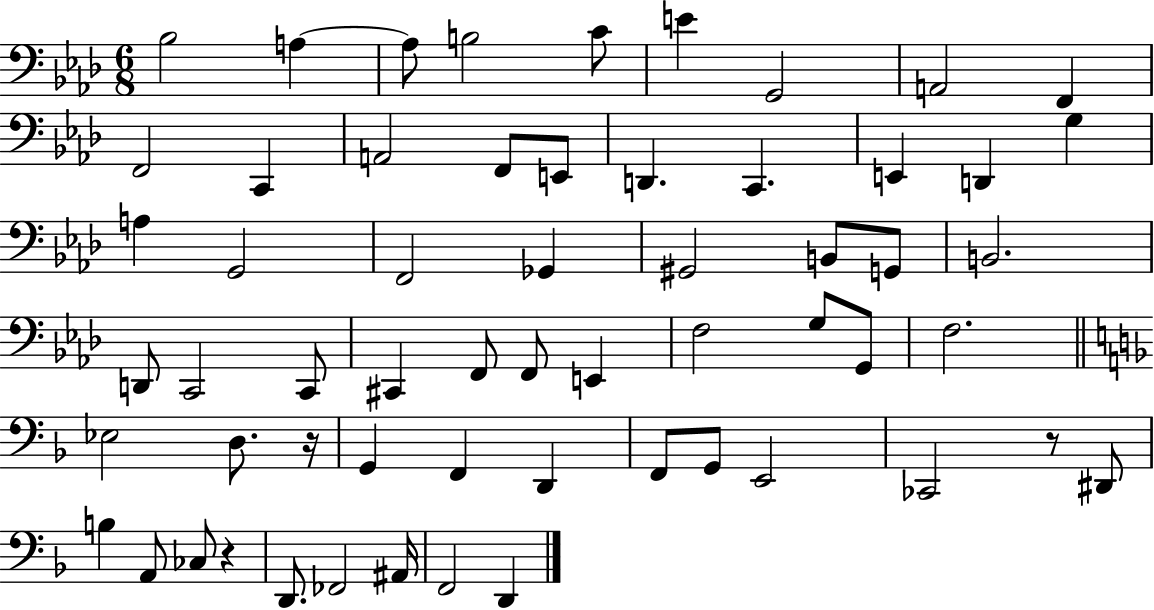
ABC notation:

X:1
T:
M:6/8
L:1/8
K:Ab clef=bass
B,4 =A,2- | =A, =B,4 C | =E2 G,,4 | =A,,4 F,,2 |
F,,4 C,,2 | =A,,4 F,, =E,, | =D,,3 C,,3 | =E,,2 =D,,2 G,2 |
=A,2 G,,4 | F,,4 _G,,2 | ^G,,4 =B,, =G,, | =B,,6 |
=D,, C,,4 C,, | ^C,,2 F,, F,, =E,,2 | F,4 G, G,, | F,6 ||
K:F clef=bass
_E,4 D,3/2 z/2 | G,,2 F,,2 D,,2 | F,, G,, E,,4 | _C,,4 z ^D,, |
=B,2 A,, _C, z2 | D,,3/2 _F,,4 ^A,,/2 | F,,4 D,,2 |]